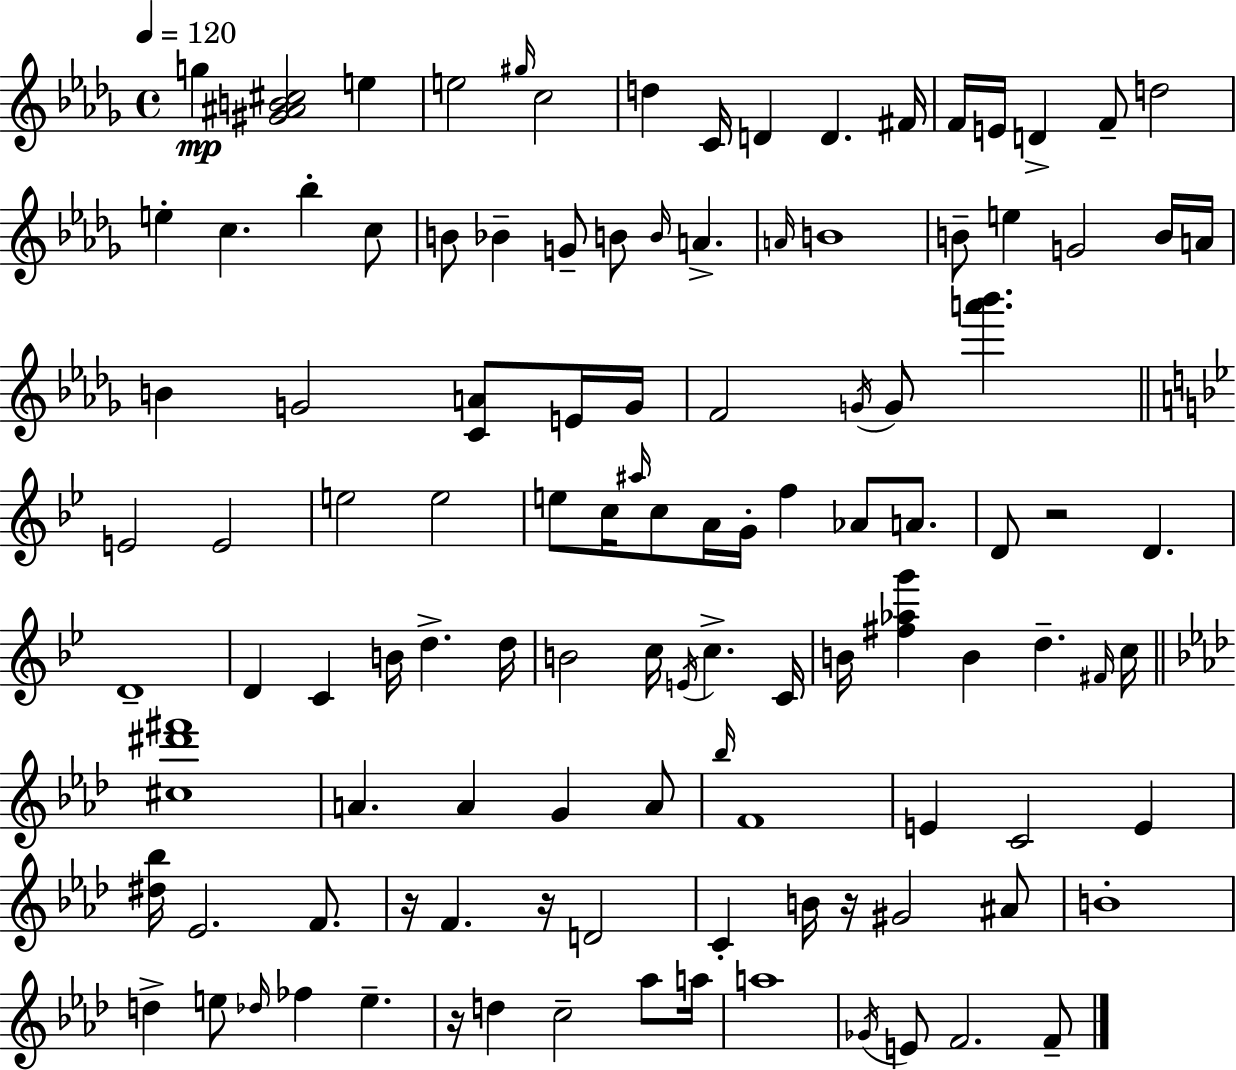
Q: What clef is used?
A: treble